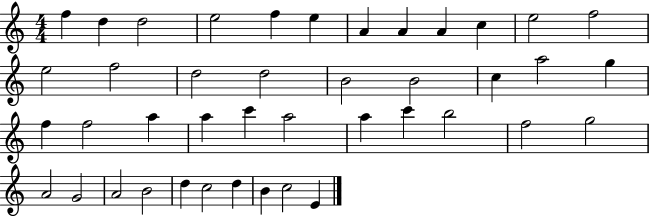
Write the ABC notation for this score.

X:1
T:
M:4/4
L:1/8
K:C
f2 d2 d4 | e4 f2 e2 | A2 A2 A2 c2 | e4 f4 |
e4 f4 | d4 d4 | B4 B4 | c2 a4 g2 |
f2 f4 a2 | a2 c'2 a4 | a2 c'2 b4 | f4 g4 |
A4 G4 | A4 B4 | d2 c4 d2 | B2 c4 E2 |]